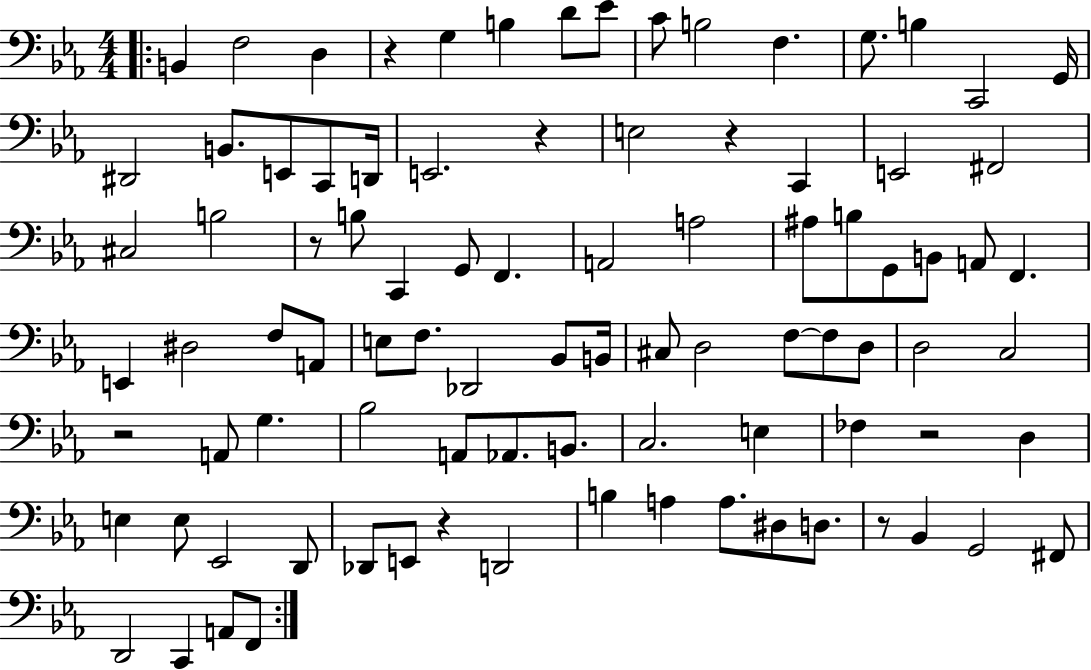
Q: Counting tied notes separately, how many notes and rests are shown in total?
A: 91